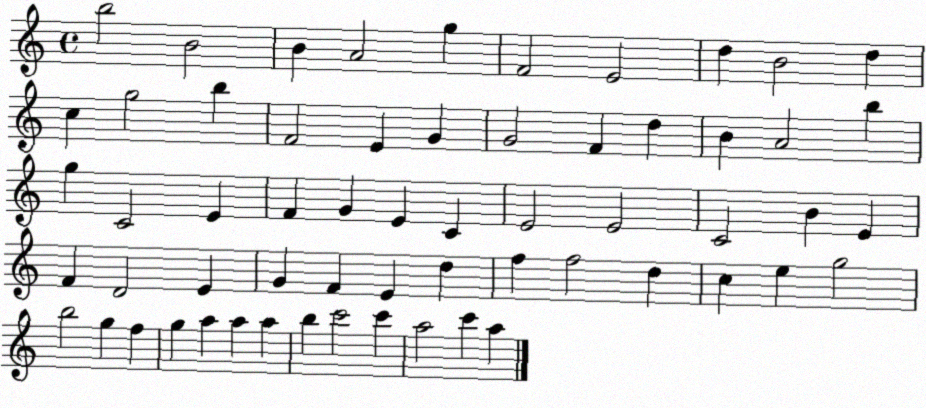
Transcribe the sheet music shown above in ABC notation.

X:1
T:
M:C
L:1/8
K:C
b4 B4 | B2 A4 g2 | F4 E4 | d2 B4 d2 |
c2 g4 b2 | F4 E2 G2 | G4 F2 d2 | B2 A4 b2 |
g2 C4 E2 | F2 G2 E2 C2 | E4 E4 | C4 B2 E2 |
F2 D4 E2 | G2 F2 E2 d2 | f2 f4 d2 | c2 e2 g4 |
b4 g2 f2 | g2 a2 a2 a2 | b2 c'4 c'2 | a4 c'2 a2 |]